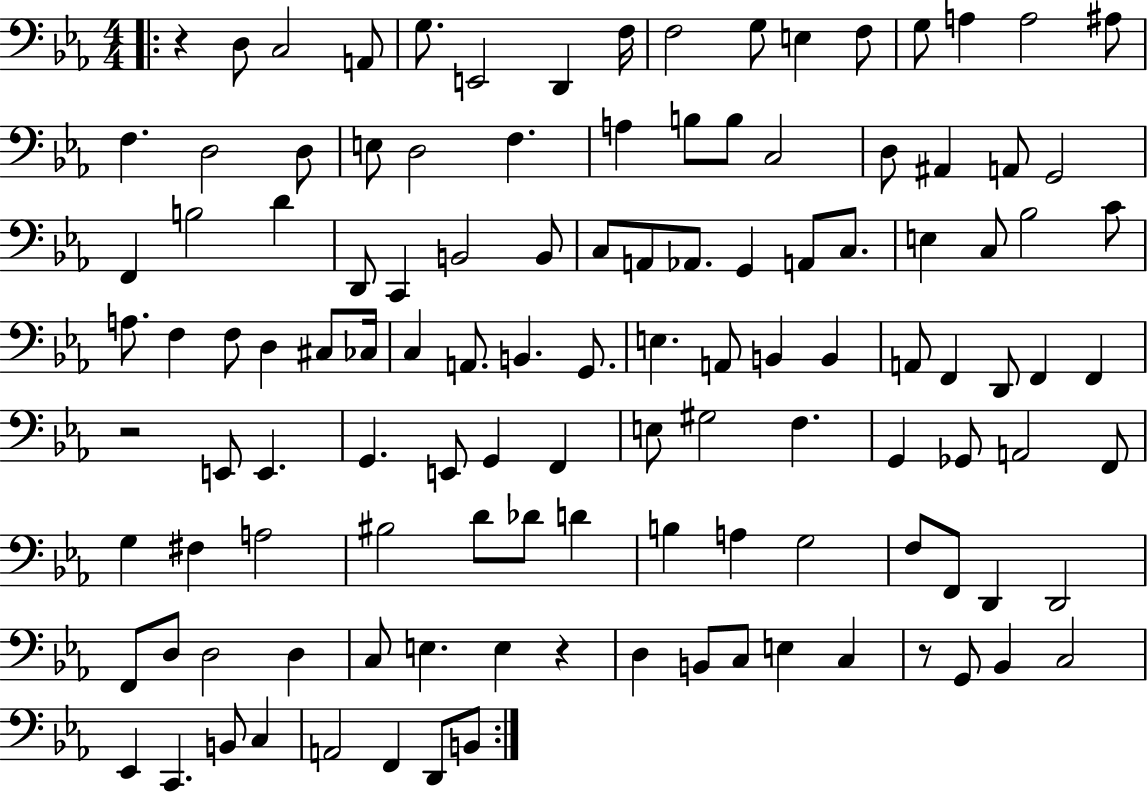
X:1
T:
M:4/4
L:1/8
K:Eb clef=bass
|: z2 D, C,4 =A,, | G,3/2 =E,,4 D,,2 F,/2 | F,4 G, =E,2 F, | G, =A,2 =A,4 ^A, |
F,3 D,4 D, | =E, D,4 F,3 | =A,2 =B, =B, C,4 | D, ^A,,2 =A,, G,,4 |
F,,2 =B,4 D2 | D,, C,,2 =B,,4 =B,, | C, =A,, _A,,3/2 G,,2 =A,, C,3/2 | =E,2 C, B,4 C |
=A,3/2 F,2 F, D,2 ^C, _C,/2 | C,2 =A,,3/2 =B,,3 G,,3/2 | =E,3 =A,, =B,,2 =B,,2 | =A,, F,,2 D,, F,,2 F,,2 |
z4 =E,, =E,,3 | G,,3 =E,, G,,2 F,,2 | =E, ^G,4 F,3 | G,,2 _G,, =A,,4 F,, |
G,2 ^F,2 =A,4 | ^B,4 D _D =D2 | =B,2 =A,2 G,4 | F, F,, D,,2 D,,4 |
F,, D, D,4 D,2 | C, =E,3 =E,2 z2 | D,2 =B,, C, =E,2 C,2 | z G,, B,,2 C,4 |
E,,2 C,,3 =B,, C,2 | =A,,4 F,,2 D,, =B,, :|